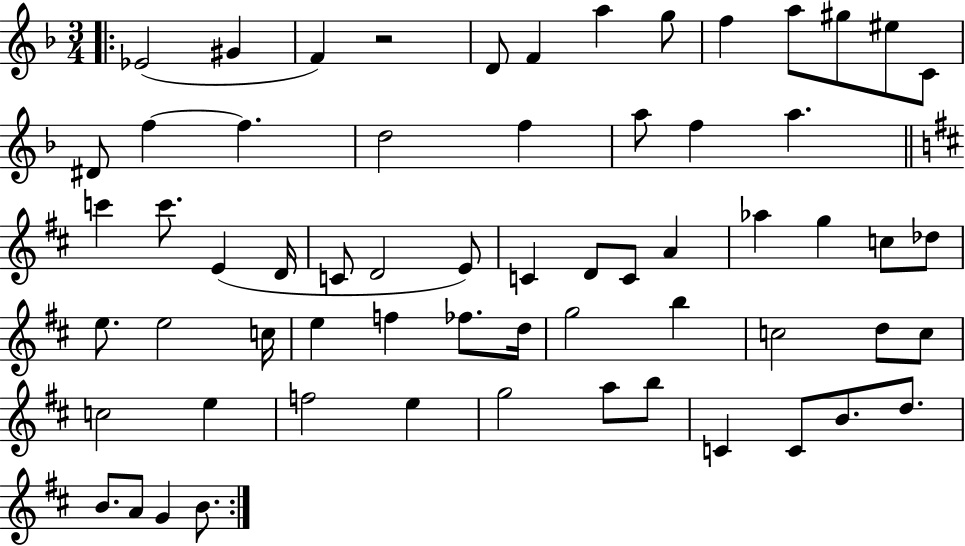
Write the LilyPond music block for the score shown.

{
  \clef treble
  \numericTimeSignature
  \time 3/4
  \key f \major
  \repeat volta 2 { \bar ".|:" ees'2( gis'4 | f'4) r2 | d'8 f'4 a''4 g''8 | f''4 a''8 gis''8 eis''8 c'8 | \break dis'8 f''4~ f''4. | d''2 f''4 | a''8 f''4 a''4. | \bar "||" \break \key d \major c'''4 c'''8. e'4( d'16 | c'8 d'2 e'8) | c'4 d'8 c'8 a'4 | aes''4 g''4 c''8 des''8 | \break e''8. e''2 c''16 | e''4 f''4 fes''8. d''16 | g''2 b''4 | c''2 d''8 c''8 | \break c''2 e''4 | f''2 e''4 | g''2 a''8 b''8 | c'4 c'8 b'8. d''8. | \break b'8. a'8 g'4 b'8. | }
}